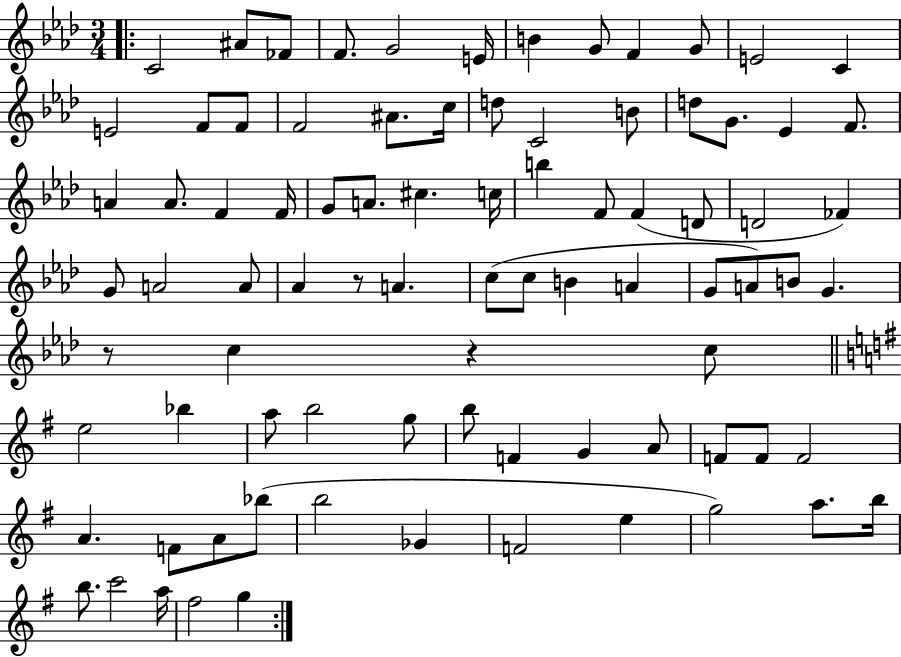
X:1
T:
M:3/4
L:1/8
K:Ab
|: C4 ^A _F | F3/2 G4 =E/2 | =B2 G F2 G | =E4 C2 |
=E4 F F | F4 ^A3/2 c/2 | =d C4 =B | =d G3/2 E2 F3/2 |
=A2 =A3/2 F2 F/2 | G =A3/2 ^c3 =c/2 | =b2 F (F2 =D | =D4 _F2) |
G =A4 =A | A2 z =A3 | (c c =B2 =A2 | G =A) =B G3 |
z c2 z2 c ||
K:Em
e4 _b2 | a b4 g | b =F2 G2 A | =F =F =F4 |
A3 =F A (_b | b4 _G2 | =F4 e2 | g4) a3/2 b/2 |
b3/2 c'4 a/2 | f4 g2 :|